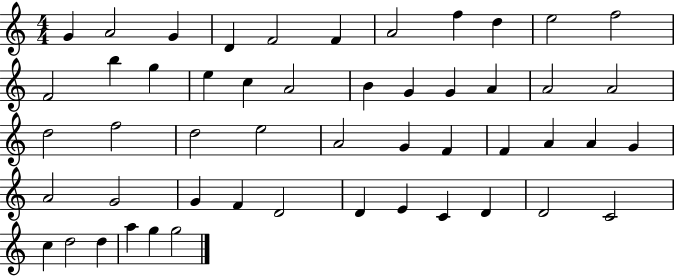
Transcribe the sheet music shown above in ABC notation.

X:1
T:
M:4/4
L:1/8
K:C
G2 A4 G2 | D2 F4 F2 | A4 f2 d2 | e4 f4 |
F4 b2 g2 | e2 c2 A4 | B2 G2 G2 A2 | A4 A4 |
d4 f4 | d4 e4 | A4 G2 F2 | F2 A2 A2 G2 |
A4 G4 | G2 F2 D4 | D2 E2 C2 D2 | D4 C4 |
c2 d4 d2 | a2 g2 g4 |]